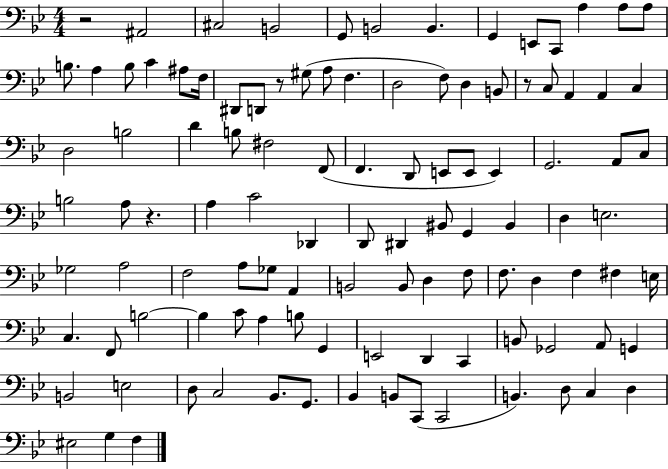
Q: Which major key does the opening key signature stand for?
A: Bb major